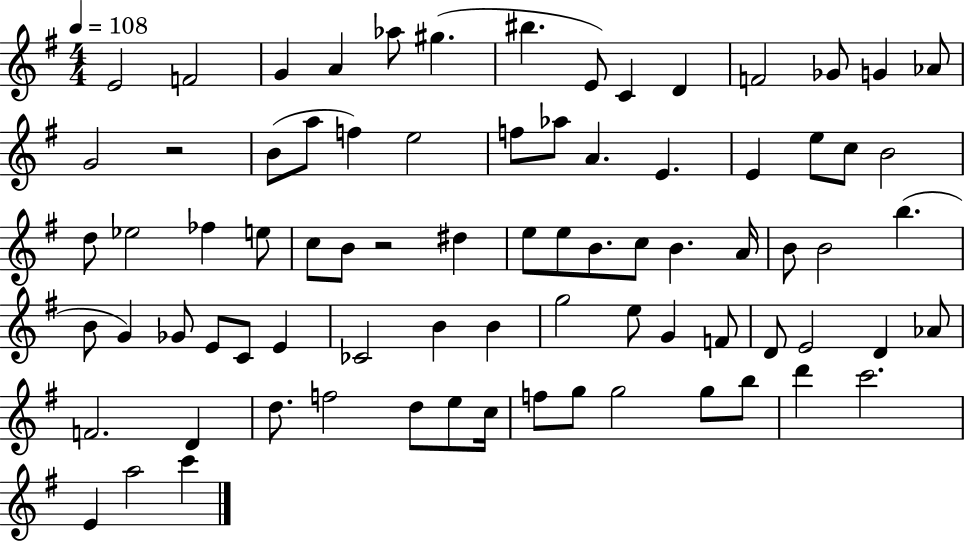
X:1
T:
M:4/4
L:1/8
Q:1/4=108
K:G
E4 =F4 | G2 A2 _a (^g3 | ^b3 E) C2 D2 | =F4 _G =G2 _A |
G4 z4 | (B a =f2) e4 | =f _a =A3 E3 | E2 e c B4 |
d _e4 _f2 =e | c B z4 ^d2 | e e B3/2 c B3 A/2 | B B4 (b3 |
B G2) _G E C E2 | _C4 B2 B2 | g4 e G2 =F | D E4 D2 _A |
=F6 D2 | d3/2 =f4 d e c/2 | =f g g4 g b | d'2 c'6 |
E2 a4 c'2 |]